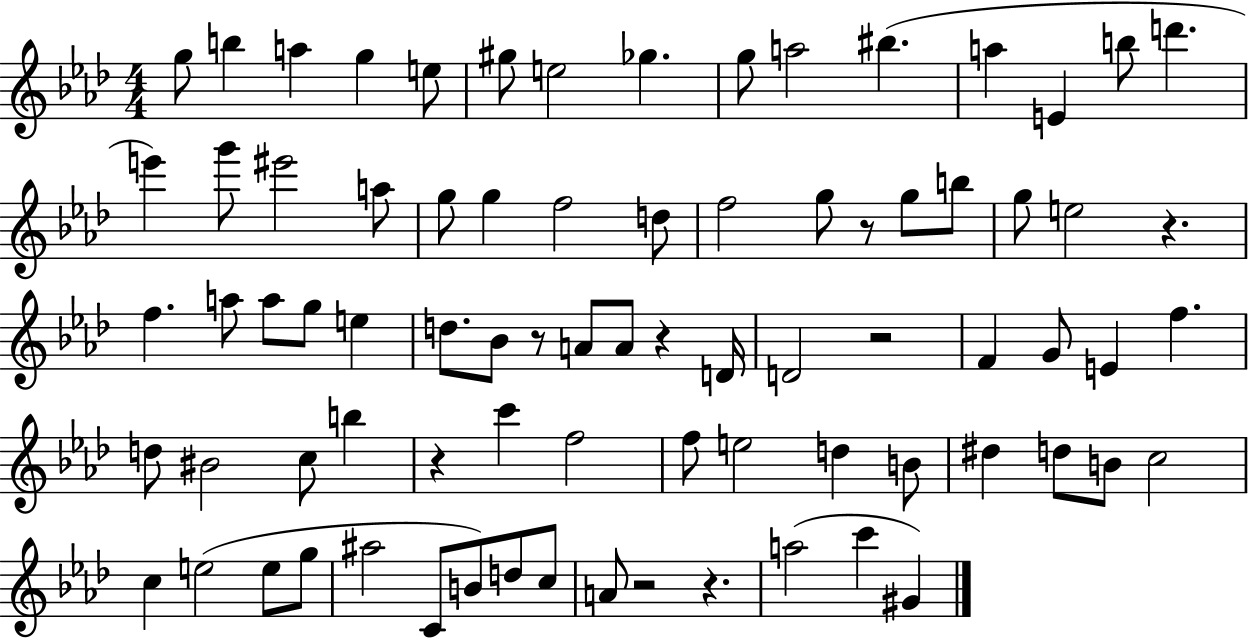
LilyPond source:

{
  \clef treble
  \numericTimeSignature
  \time 4/4
  \key aes \major
  g''8 b''4 a''4 g''4 e''8 | gis''8 e''2 ges''4. | g''8 a''2 bis''4.( | a''4 e'4 b''8 d'''4. | \break e'''4) g'''8 eis'''2 a''8 | g''8 g''4 f''2 d''8 | f''2 g''8 r8 g''8 b''8 | g''8 e''2 r4. | \break f''4. a''8 a''8 g''8 e''4 | d''8. bes'8 r8 a'8 a'8 r4 d'16 | d'2 r2 | f'4 g'8 e'4 f''4. | \break d''8 bis'2 c''8 b''4 | r4 c'''4 f''2 | f''8 e''2 d''4 b'8 | dis''4 d''8 b'8 c''2 | \break c''4 e''2( e''8 g''8 | ais''2 c'8 b'8) d''8 c''8 | a'8 r2 r4. | a''2( c'''4 gis'4) | \break \bar "|."
}